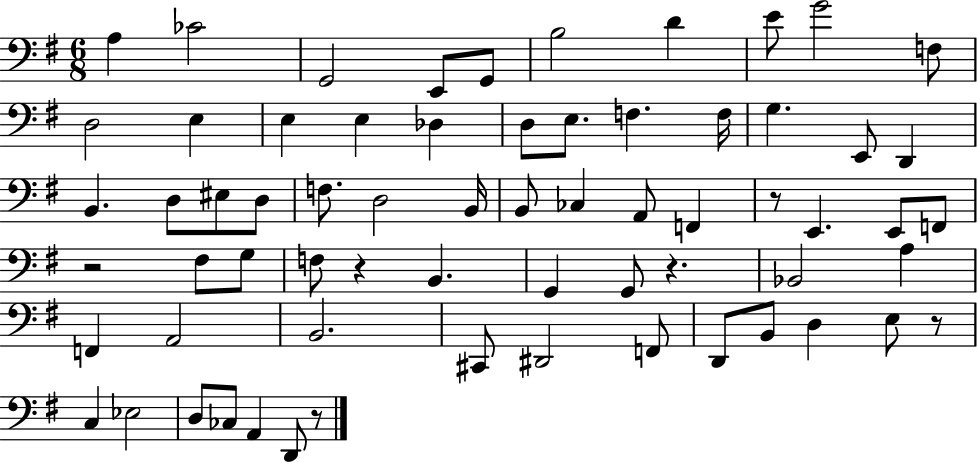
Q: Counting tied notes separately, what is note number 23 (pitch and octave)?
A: B2